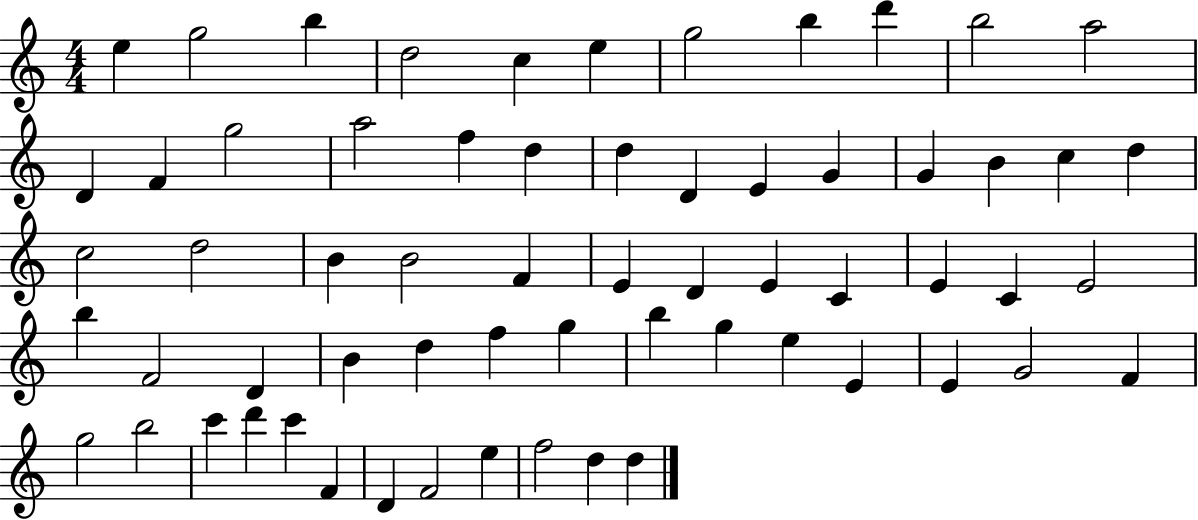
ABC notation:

X:1
T:
M:4/4
L:1/8
K:C
e2 g4 b2 | d4 c2 e2 | g4 b2 d'2 | b4 a4 |
D2 F2 g4 | a4 f2 d2 | d2 D2 E2 G2 | G2 B2 c2 d2 |
c4 d4 | B2 B4 F2 | E2 D2 E2 C2 | E2 C2 E4 |
b2 F4 D2 | B2 d2 f2 g2 | b2 g2 e2 E2 | E2 G4 F2 |
g4 b4 | c'2 d'2 c'2 F2 | D2 F4 e2 | f4 d2 d2 |]